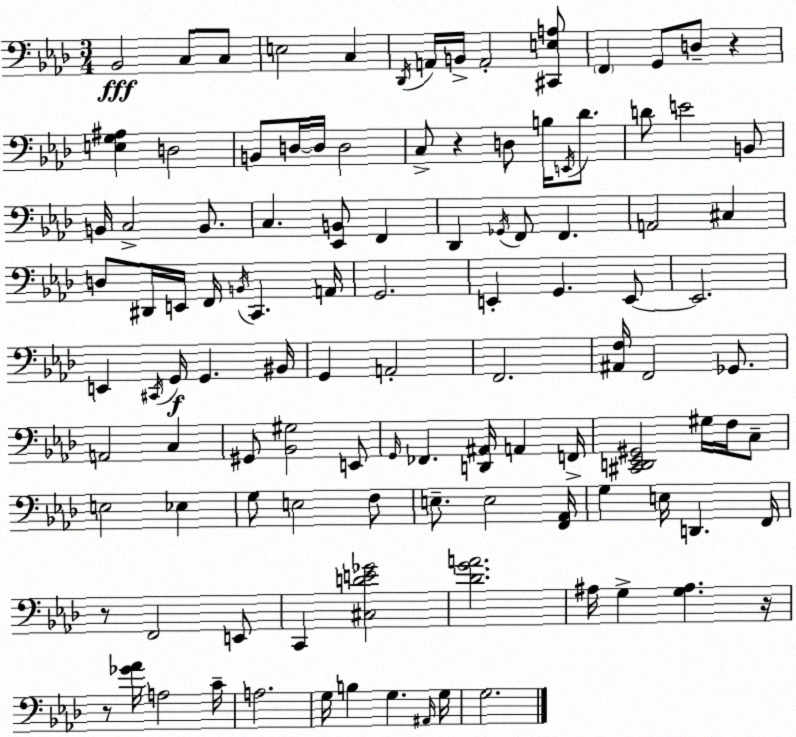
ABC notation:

X:1
T:
M:3/4
L:1/8
K:Fm clef=bass
!fff!B,,4 C, C, | =E,4 C,2 | {/D,,/2} =A,,/2 !accent!=B,,/2 .=A,,4 [^C,,=E,=A,] | F,,2 G,, !tenuto!=D, z2 |
[=E,G,^A,]2 =D,4 | =B,, =D,/2- =D,/2 =D,4 | !accent!C, z2 =D, =B,/2 {/=E,,/2} _D3/2 | =D =E4 =B,, |
=B,,/2 !accent!C,4 =B,,3/2 | C,3 [E,,=B,,] F,,2 | D,,2 {/_G,,/2} F,, F,,3 | =A,,4 ^C,2 |
=D, ^D,,/2 =E,,/2 F,,/2 {/=B,,/2} C,,3 =A,,/2 | G,,6 | .=E,,2 G,,3 =E,,- | =E,,6 |
=E,,2 {/^C,,/2} !f!G,,/2 G,,3 ^B,,/2 | G,,2 .=A,,4 | F,,6 | [^A,,F,]/2 F,,4 _G,,3/2 |
=A,,4 C,2 | ^G,, [B,,^G,]4 =E,, | {G,,/2} _F,,3 [=D,,^A,,]/2 =A,,2 !accent!=F,,/2 | [^C,,=D,,E,,^G,,]4 ^G,/2 F,/2 !tenuto!=C, |
=E,4 _E,2 | G, =E,4 F, | !tenuto!=E,3/2 =E,4 [F,,A,,]/2 | G,2 =E,/2 =D,,3 F,,/2 |
z F,,4 =E,, | C,,2 [^C,=D=E_G]4 | [DG=A]6 | ^A,/2 !accent!G,2 [G,^A,]3 z/2 |
z [_GA]/2 =A,4 !tenuto!C/2 | =A,6 | G,/2 =B,2 G,3 {^A,,/2} G,/2 | G,6 |]